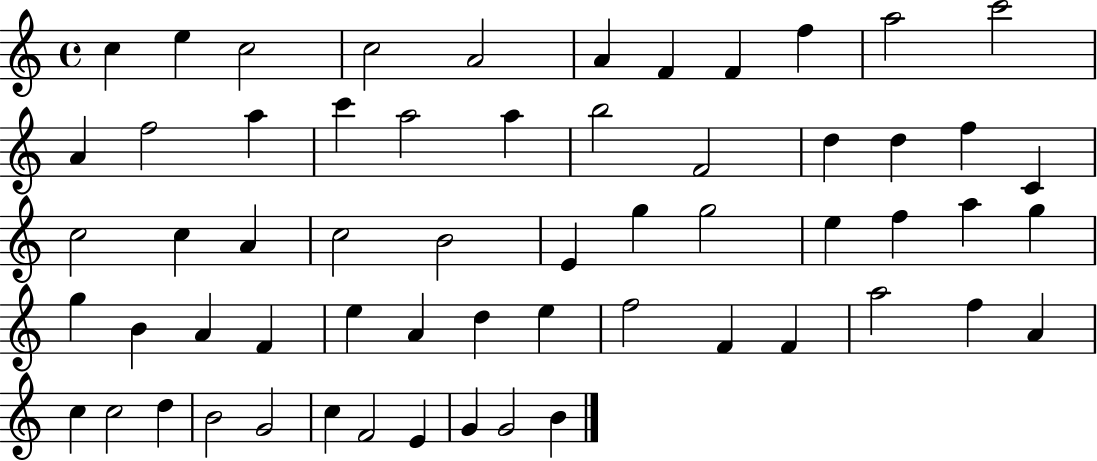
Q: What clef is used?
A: treble